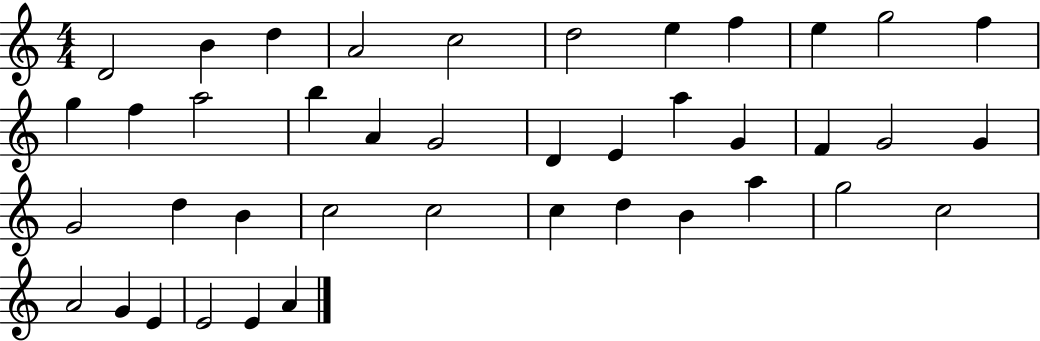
X:1
T:
M:4/4
L:1/8
K:C
D4 B2 d2 | A4 c4 | d4 e2 f2 | e2 g4 f2 |
g2 f2 a4 | b2 A2 G4 | D2 E2 a2 G2 | F2 G4 G2 |
G4 d2 B2 | c4 c4 | c2 d2 B2 a2 | g4 c4 |
A4 G2 E2 | E4 E2 A2 |]